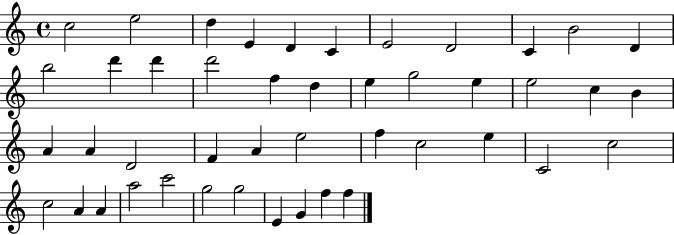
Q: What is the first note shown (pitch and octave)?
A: C5